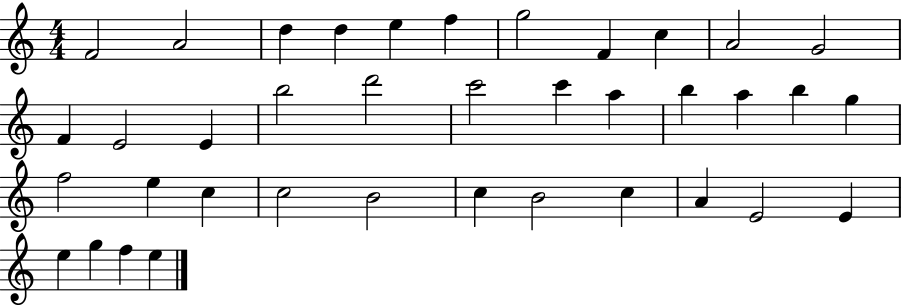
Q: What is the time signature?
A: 4/4